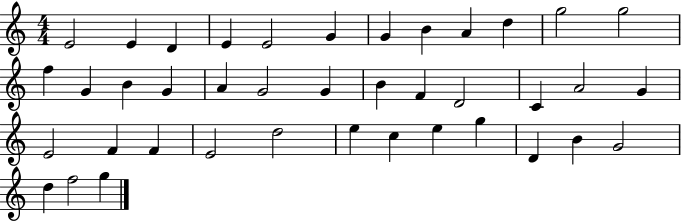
{
  \clef treble
  \numericTimeSignature
  \time 4/4
  \key c \major
  e'2 e'4 d'4 | e'4 e'2 g'4 | g'4 b'4 a'4 d''4 | g''2 g''2 | \break f''4 g'4 b'4 g'4 | a'4 g'2 g'4 | b'4 f'4 d'2 | c'4 a'2 g'4 | \break e'2 f'4 f'4 | e'2 d''2 | e''4 c''4 e''4 g''4 | d'4 b'4 g'2 | \break d''4 f''2 g''4 | \bar "|."
}